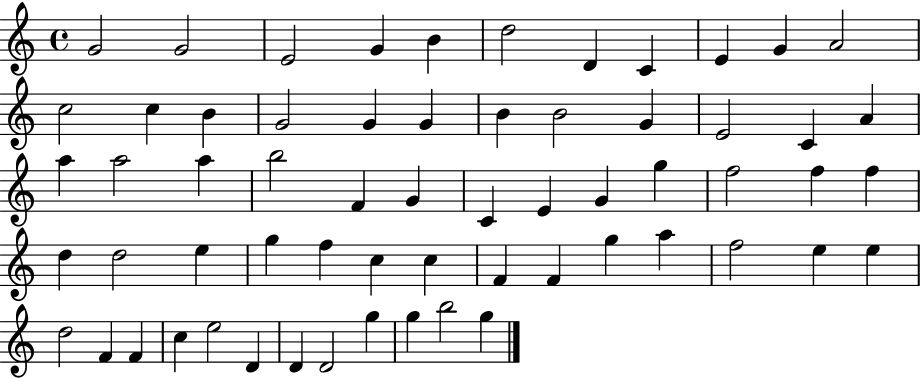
{
  \clef treble
  \time 4/4
  \defaultTimeSignature
  \key c \major
  g'2 g'2 | e'2 g'4 b'4 | d''2 d'4 c'4 | e'4 g'4 a'2 | \break c''2 c''4 b'4 | g'2 g'4 g'4 | b'4 b'2 g'4 | e'2 c'4 a'4 | \break a''4 a''2 a''4 | b''2 f'4 g'4 | c'4 e'4 g'4 g''4 | f''2 f''4 f''4 | \break d''4 d''2 e''4 | g''4 f''4 c''4 c''4 | f'4 f'4 g''4 a''4 | f''2 e''4 e''4 | \break d''2 f'4 f'4 | c''4 e''2 d'4 | d'4 d'2 g''4 | g''4 b''2 g''4 | \break \bar "|."
}